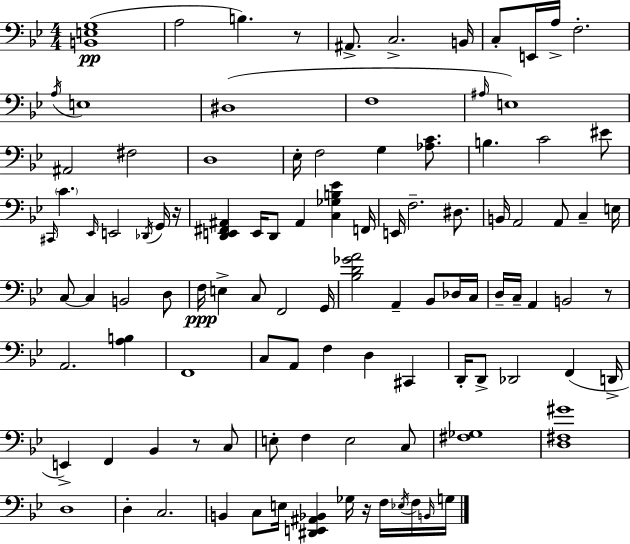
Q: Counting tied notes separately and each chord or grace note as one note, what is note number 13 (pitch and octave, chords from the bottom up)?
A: D#3